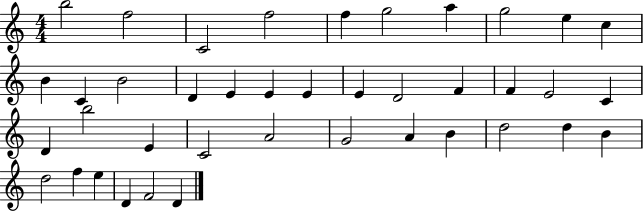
{
  \clef treble
  \numericTimeSignature
  \time 4/4
  \key c \major
  b''2 f''2 | c'2 f''2 | f''4 g''2 a''4 | g''2 e''4 c''4 | \break b'4 c'4 b'2 | d'4 e'4 e'4 e'4 | e'4 d'2 f'4 | f'4 e'2 c'4 | \break d'4 b''2 e'4 | c'2 a'2 | g'2 a'4 b'4 | d''2 d''4 b'4 | \break d''2 f''4 e''4 | d'4 f'2 d'4 | \bar "|."
}